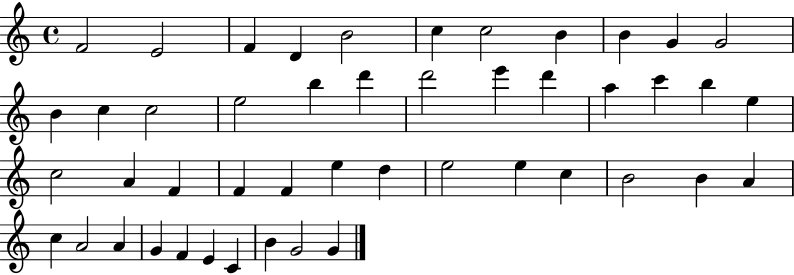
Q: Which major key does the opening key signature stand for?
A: C major